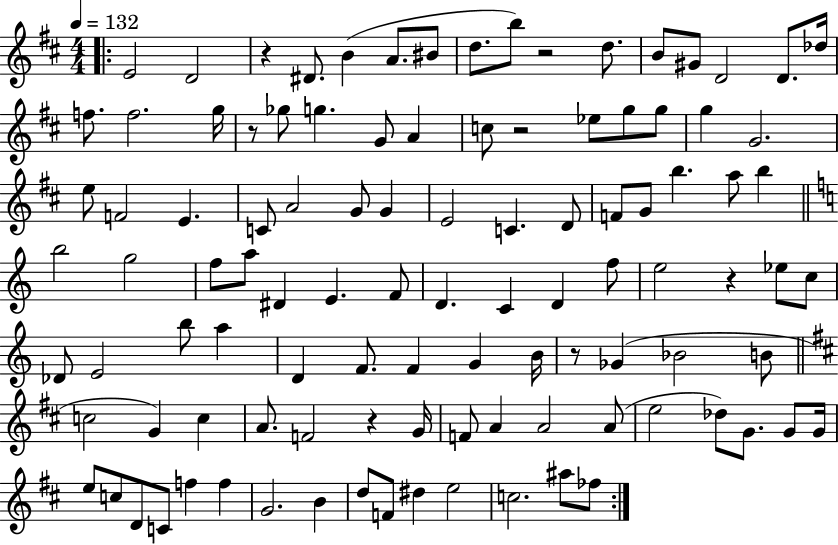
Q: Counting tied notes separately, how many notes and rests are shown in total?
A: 105